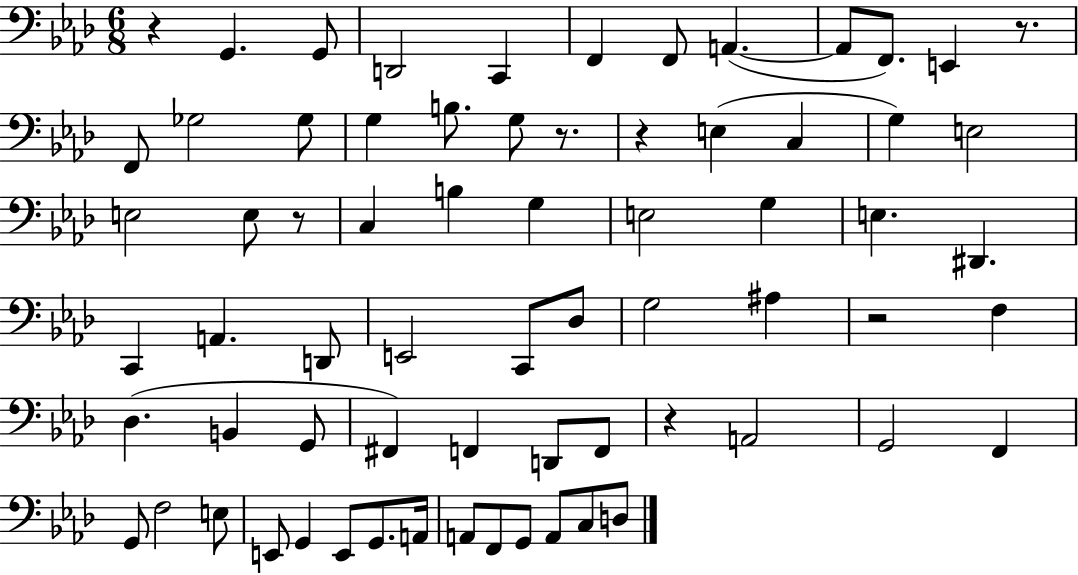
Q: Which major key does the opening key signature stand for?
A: Ab major